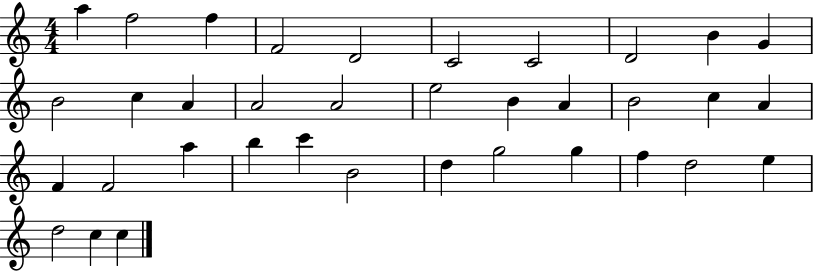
{
  \clef treble
  \numericTimeSignature
  \time 4/4
  \key c \major
  a''4 f''2 f''4 | f'2 d'2 | c'2 c'2 | d'2 b'4 g'4 | \break b'2 c''4 a'4 | a'2 a'2 | e''2 b'4 a'4 | b'2 c''4 a'4 | \break f'4 f'2 a''4 | b''4 c'''4 b'2 | d''4 g''2 g''4 | f''4 d''2 e''4 | \break d''2 c''4 c''4 | \bar "|."
}